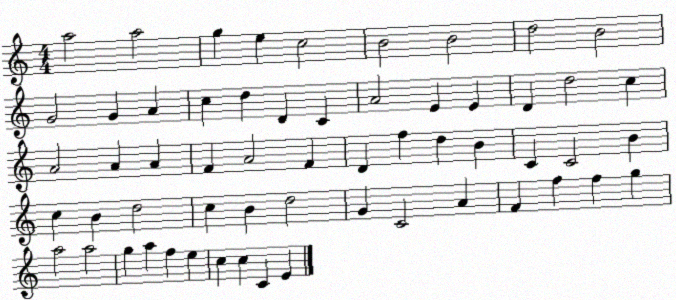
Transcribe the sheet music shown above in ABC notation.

X:1
T:
M:4/4
L:1/8
K:C
a4 a4 | g2 e2 c4 | B4 B4 | d4 B4 |
G4 G2 A2 | c2 d2 D2 C2 | A4 E2 E2 | D2 d4 c2 |
A4 A2 A2 | F2 A4 F2 | D2 f2 d2 B2 | C2 C4 B2 |
c2 B2 d4 | c2 B2 d4 | G2 C4 A2 | F2 f2 f2 g2 |
a4 a4 | g2 a2 f2 e2 | c2 c2 C2 E2 |]